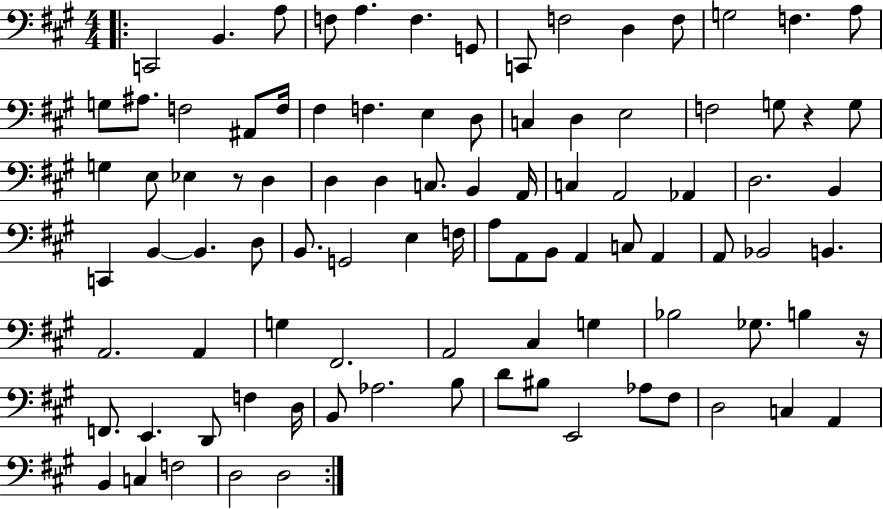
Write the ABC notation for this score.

X:1
T:
M:4/4
L:1/8
K:A clef=bass
|: =C,,4 B,,3 A, | =F, A,3 =F,3 =G,, | =C,, =F,4 D,2 =F, | =G,4 =F,3 A, |
=G, ^A,3/2 =F,4 ^A,, =F,/2 | F,2 =F,3 E,2 D, | =C,2 D,2 E,4 | =F,4 =G, z2 =G, |
=G,2 E, _E,2 z D,2 | D,2 D,2 =C,3/2 B,,2 A,,/2 | =C,2 A,,4 _A,,2 | D,6 B,,2 |
=C,,2 B,,2- B,,3 D, | B,,3/2 =G,,4 E,2 =F,/2 | A, A,, B,, A,,2 =C, A,,2 | A,, _B,,4 =B,,3 |
A,,6 A,,2 | =G,2 F,,6 | A,,4 C,2 =G,2 | _B,4 _G,3/2 =B,2 z/2 |
=F,,3/2 E,,3 D,, =F,2 D,/2 | B,, _A,6 B, | D ^B, E,,4 _A, F, | D,4 =C,2 A,,2 |
B,,2 =C,2 =F,4 | D,4 D,4 :|